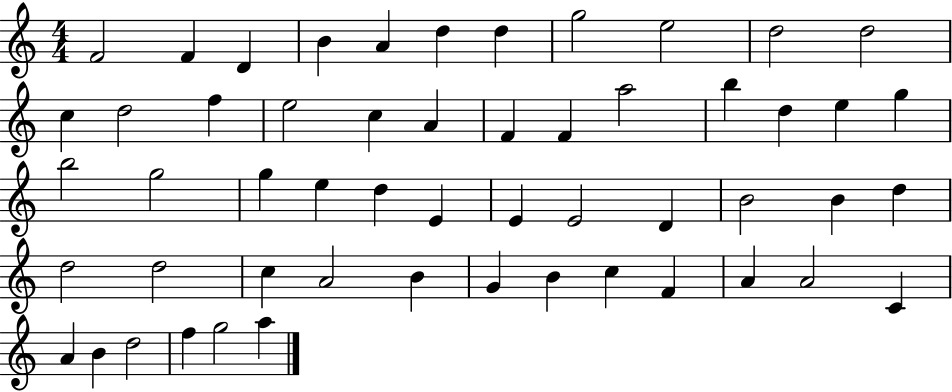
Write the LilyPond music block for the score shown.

{
  \clef treble
  \numericTimeSignature
  \time 4/4
  \key c \major
  f'2 f'4 d'4 | b'4 a'4 d''4 d''4 | g''2 e''2 | d''2 d''2 | \break c''4 d''2 f''4 | e''2 c''4 a'4 | f'4 f'4 a''2 | b''4 d''4 e''4 g''4 | \break b''2 g''2 | g''4 e''4 d''4 e'4 | e'4 e'2 d'4 | b'2 b'4 d''4 | \break d''2 d''2 | c''4 a'2 b'4 | g'4 b'4 c''4 f'4 | a'4 a'2 c'4 | \break a'4 b'4 d''2 | f''4 g''2 a''4 | \bar "|."
}